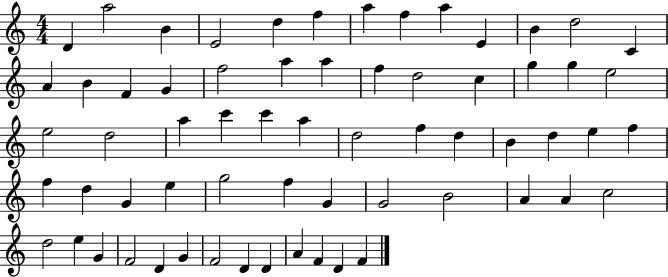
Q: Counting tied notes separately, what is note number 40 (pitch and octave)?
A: F5